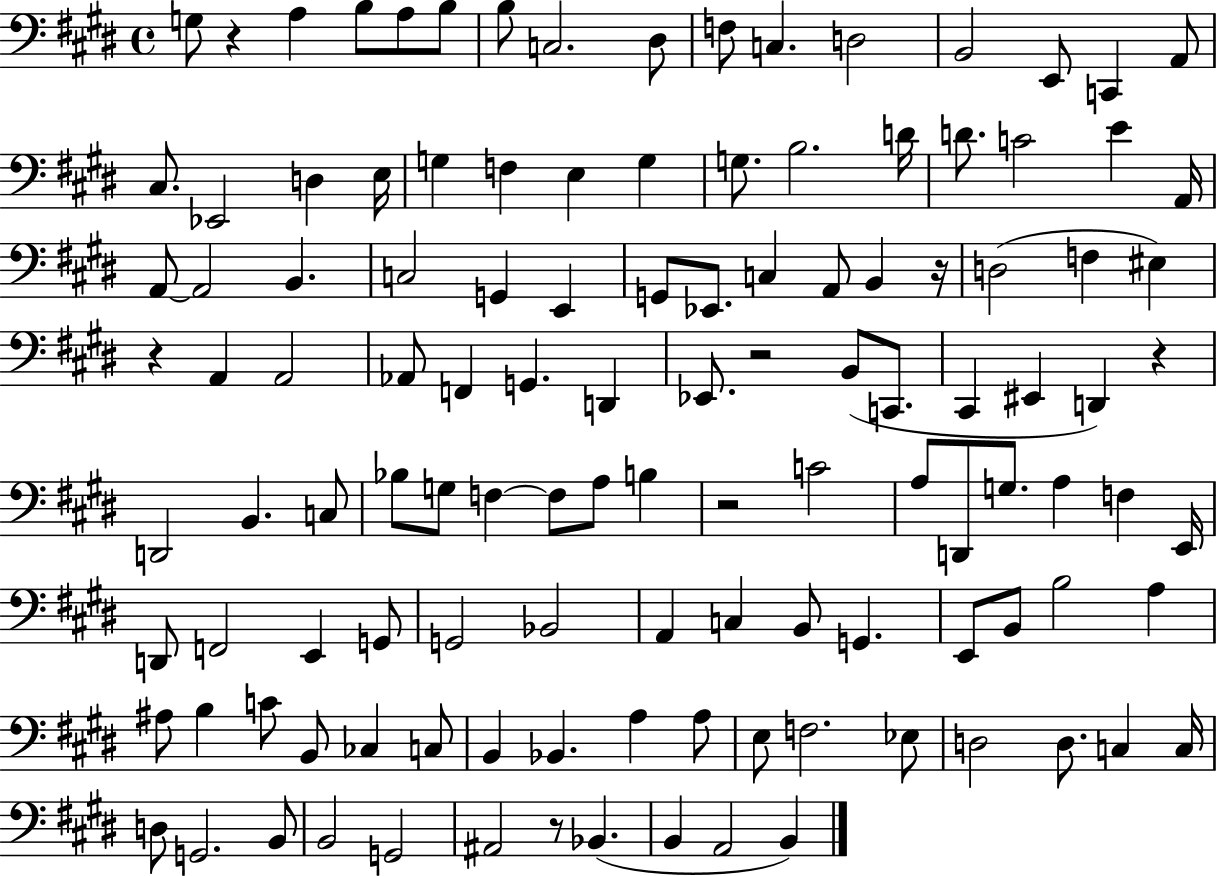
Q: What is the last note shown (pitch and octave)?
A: B2